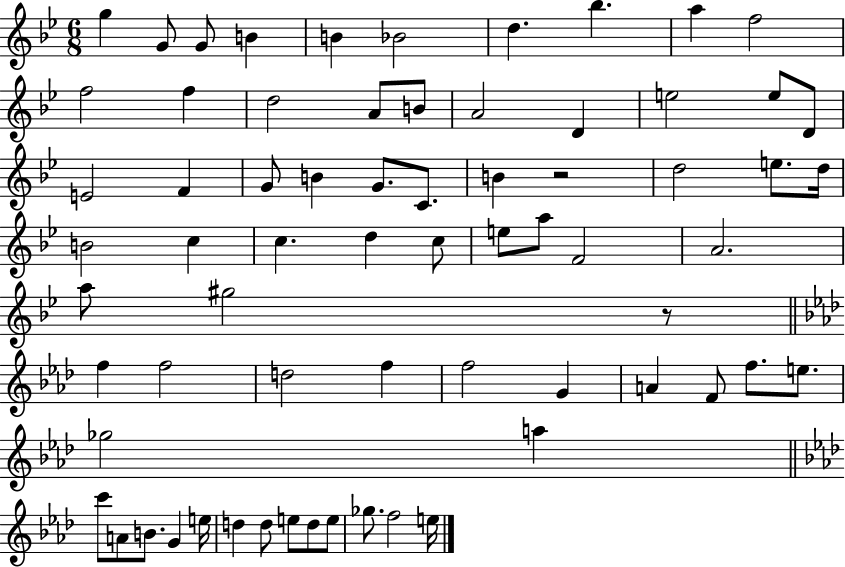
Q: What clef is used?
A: treble